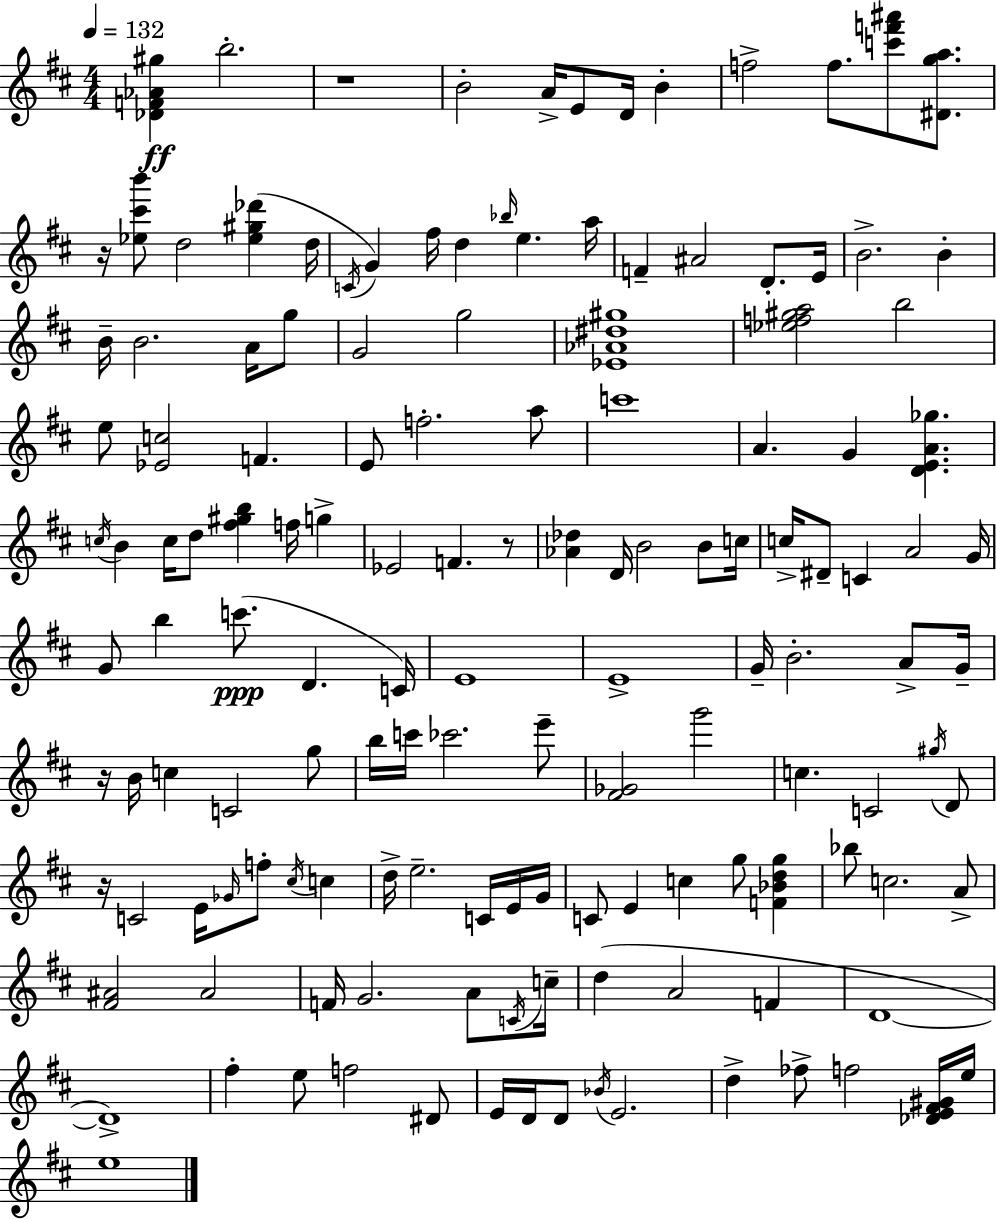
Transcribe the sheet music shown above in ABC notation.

X:1
T:
M:4/4
L:1/8
Q:1/4=132
K:D
!ff![_D=F_A^g]2 .b6 | z8 | .B4 !accent!A/2 E D/2 .B2 | !accent!=f4 =f3/2 [=c'=f'^a'] [^Dg=a]3/2 |
z/2 [_ec'b'] d4 ([_e^g_d']2 =d/2 | {/=C/2} G2) f/2 d2 {_b/2} e3 a/2 | !tenuto!=F2 ^A4 .D3/2 E/2 | !accent!B6 .B2 |
!tenuto!B/2 B6 A/2 g | G4 g4 | [_E_A^d^g]8 | [_e=f^ga]4 b4 |
e [_E=c]4 =F3 | E .=f6 a | =c'8 | A3 G2 [DEA_g]3 |
{/=c/2} B2 =c/2 d [f^gb]2 =f/2 !accent!=g2 | _E4 =F3 z | [_A_d]2 =D/2 B4 B =c/2 | !accent!=c/2 !tenuto!^D =C2 A4 G/2 |
G b2 (!ppp!=c'3/2 D3 =C/2) | E8 | !accent!E8 | !tenuto!G/2 .B6 !accent!A !tenuto!G/2 |
z/2 B/2 =c2 =C4 g | b/2 =c'/2 _c'6 !tenuto!e' | [F_G]4 =g'4 | =c3 =C4 {/^g/2} D |
z/2 =C4 E/2 {_G/2} .=f {/^c/2} =c2 | !accent!d/2 !tenuto!e6 =C/2 E/2 G/2 | =C E2 =c2 g [=F_Bdg]2 | _b =c6 !accent!A |
[F^A]4 ^A4 | =F/2 G6 A {/=C/2} !tenuto!=c/2 | (d2 A4 =F2 | D8- |
!accent!D8) | .f2 e =f4 ^D | E/2 D/2 D {/_B/2} E6 | !accent!d2 !accent!_f =f4 [_DE^F^G]/2 e/2 |
e8 |]